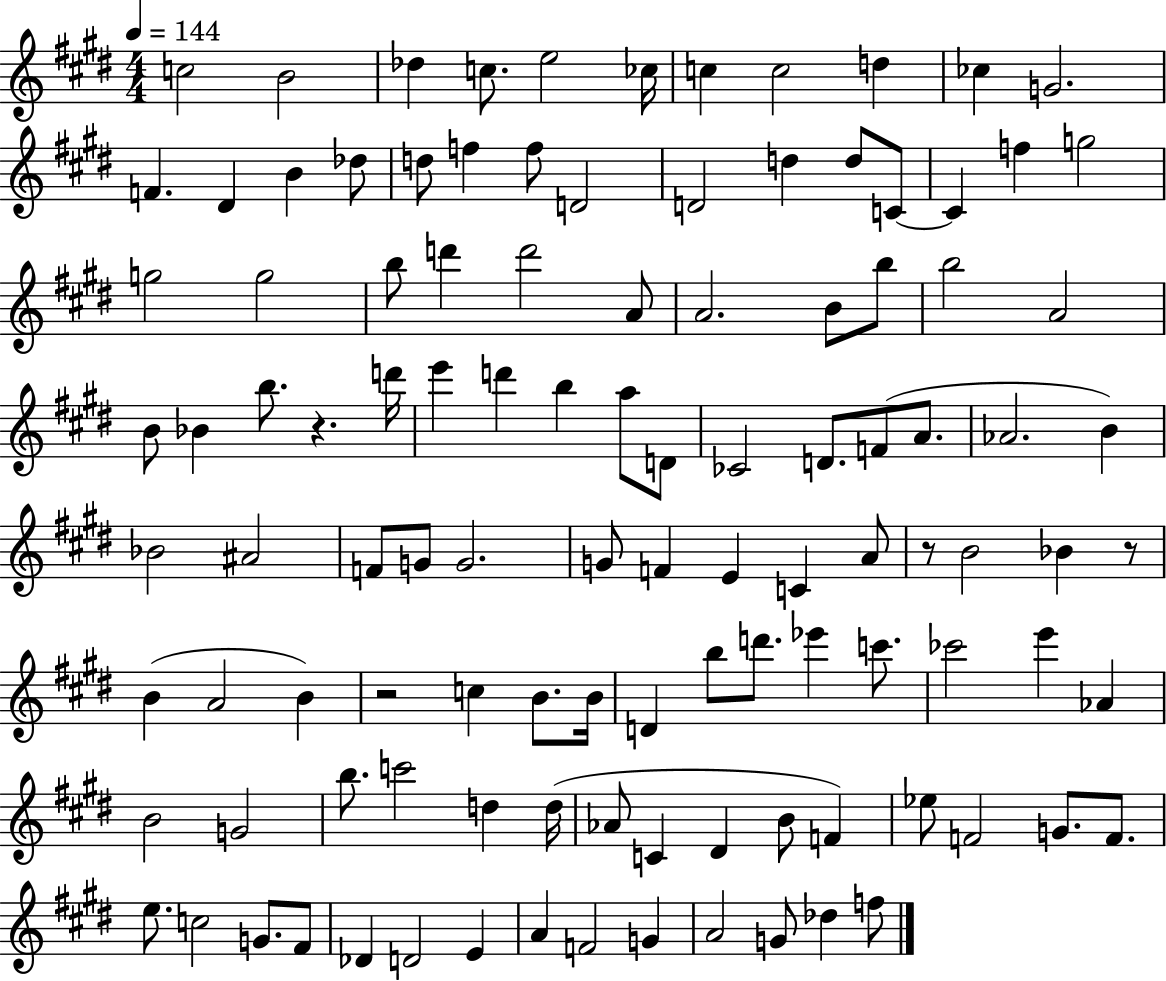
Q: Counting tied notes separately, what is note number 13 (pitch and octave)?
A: D#4